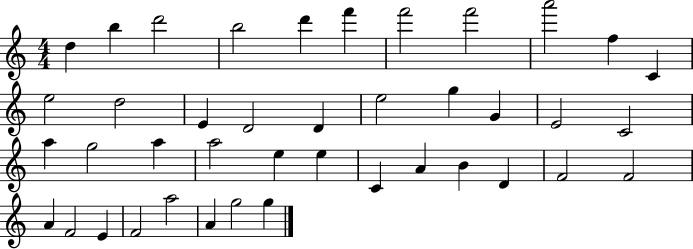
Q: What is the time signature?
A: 4/4